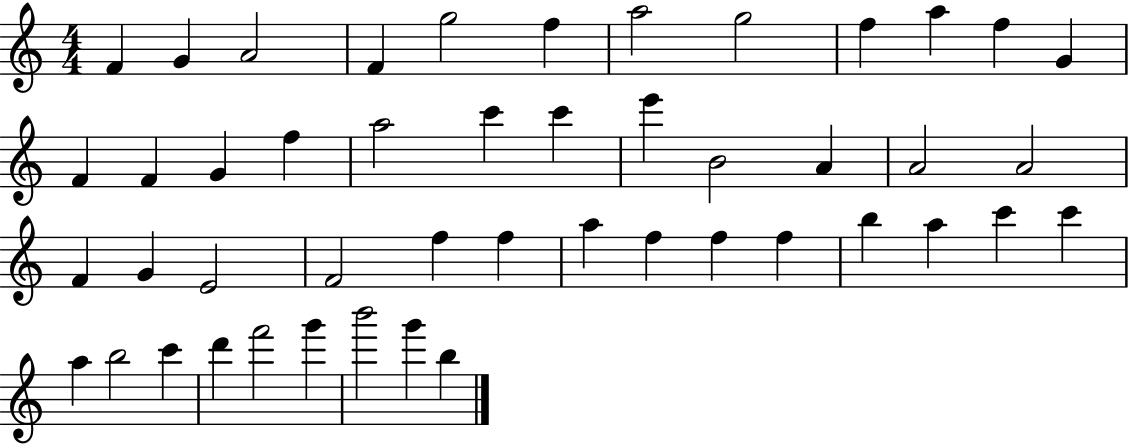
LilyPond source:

{
  \clef treble
  \numericTimeSignature
  \time 4/4
  \key c \major
  f'4 g'4 a'2 | f'4 g''2 f''4 | a''2 g''2 | f''4 a''4 f''4 g'4 | \break f'4 f'4 g'4 f''4 | a''2 c'''4 c'''4 | e'''4 b'2 a'4 | a'2 a'2 | \break f'4 g'4 e'2 | f'2 f''4 f''4 | a''4 f''4 f''4 f''4 | b''4 a''4 c'''4 c'''4 | \break a''4 b''2 c'''4 | d'''4 f'''2 g'''4 | b'''2 g'''4 b''4 | \bar "|."
}